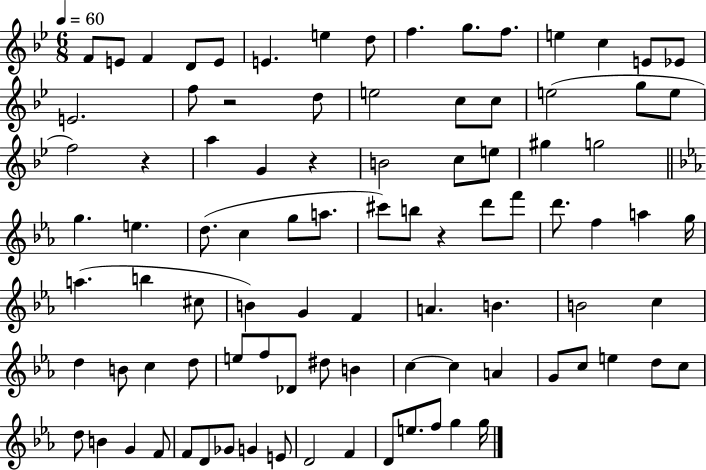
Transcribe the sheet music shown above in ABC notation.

X:1
T:
M:6/8
L:1/8
Q:1/4=60
K:Bb
F =E F2 D =E | =E3 =e2 d | f3 g3/2 f3/2 | =e2 c2 =E _E |
=E6 | f z4 d | =e4 c c | (=e4 g =e |
f4) z2 | a2 G2 z2 | =B4 c =e | ^g2 =g4 ||
K:Eb
g3 =e3 | (d3/2 c2 g =a3/2 | ^c') =b z2 d' f' | d'3/2 f2 =a2 g/2 |
(=a3 =b2 ^c | =B2) G2 F2 | =A3 =B3 | =B4 c2 |
d2 =B c2 d | =e f _D ^d =B2 | c2- c2 =A2 | G c =e2 d c |
d =B2 G2 F | F D _G =G2 =E | D4 F2 | D =e3/2 f g2 g/2 |]